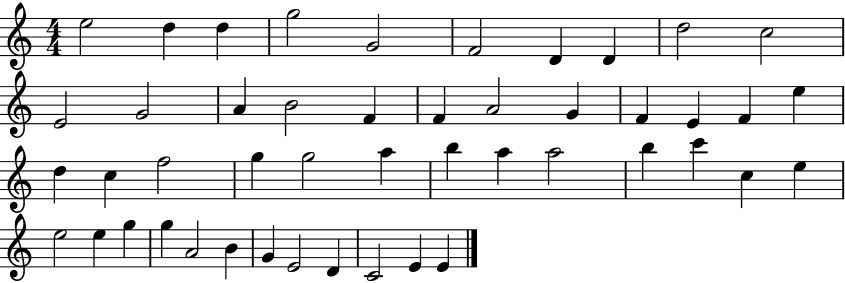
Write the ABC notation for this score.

X:1
T:
M:4/4
L:1/8
K:C
e4 d2 d2 | g4 G4 | F4 D2 D2 | d4 c4 |
E4 G4 | A2 B4 F2 | F2 A4 G2 | F2 E2 F2 e2 |
d2 c2 f4 | g2 g4 a2 | b2 a2 a4 | b2 c'2 c2 e2 |
e4 e2 g2 | g2 A4 B2 | G2 E4 D2 | C4 E2 E2 |]